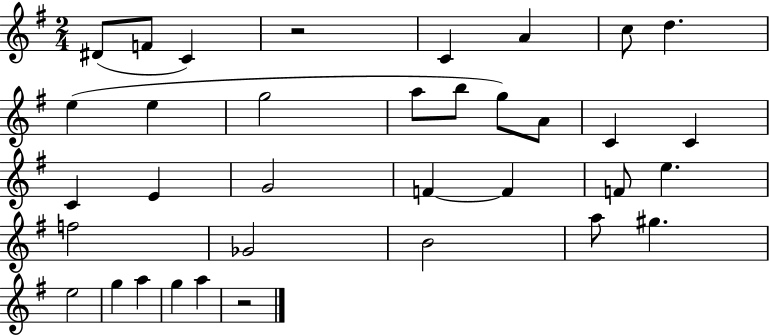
D#4/e F4/e C4/q R/h C4/q A4/q C5/e D5/q. E5/q E5/q G5/h A5/e B5/e G5/e A4/e C4/q C4/q C4/q E4/q G4/h F4/q F4/q F4/e E5/q. F5/h Gb4/h B4/h A5/e G#5/q. E5/h G5/q A5/q G5/q A5/q R/h